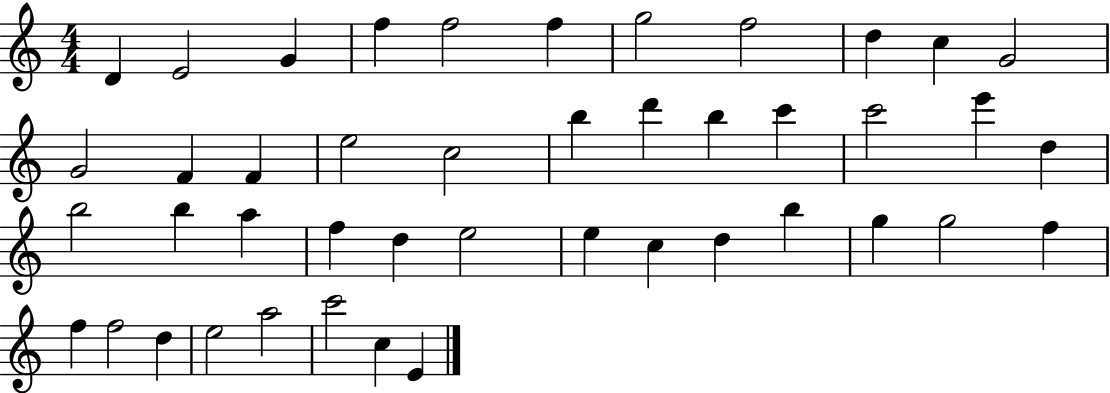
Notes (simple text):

D4/q E4/h G4/q F5/q F5/h F5/q G5/h F5/h D5/q C5/q G4/h G4/h F4/q F4/q E5/h C5/h B5/q D6/q B5/q C6/q C6/h E6/q D5/q B5/h B5/q A5/q F5/q D5/q E5/h E5/q C5/q D5/q B5/q G5/q G5/h F5/q F5/q F5/h D5/q E5/h A5/h C6/h C5/q E4/q